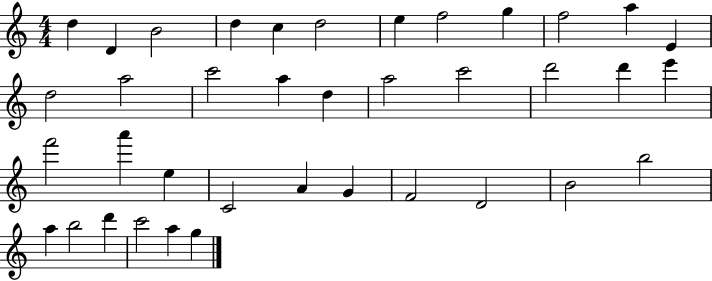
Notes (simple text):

D5/q D4/q B4/h D5/q C5/q D5/h E5/q F5/h G5/q F5/h A5/q E4/q D5/h A5/h C6/h A5/q D5/q A5/h C6/h D6/h D6/q E6/q F6/h A6/q E5/q C4/h A4/q G4/q F4/h D4/h B4/h B5/h A5/q B5/h D6/q C6/h A5/q G5/q